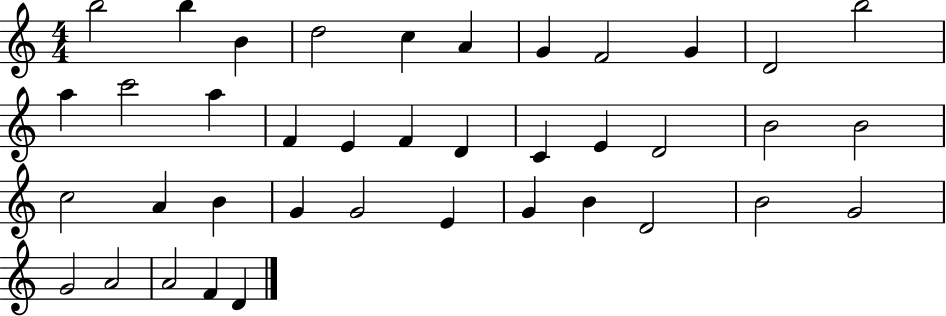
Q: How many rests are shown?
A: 0